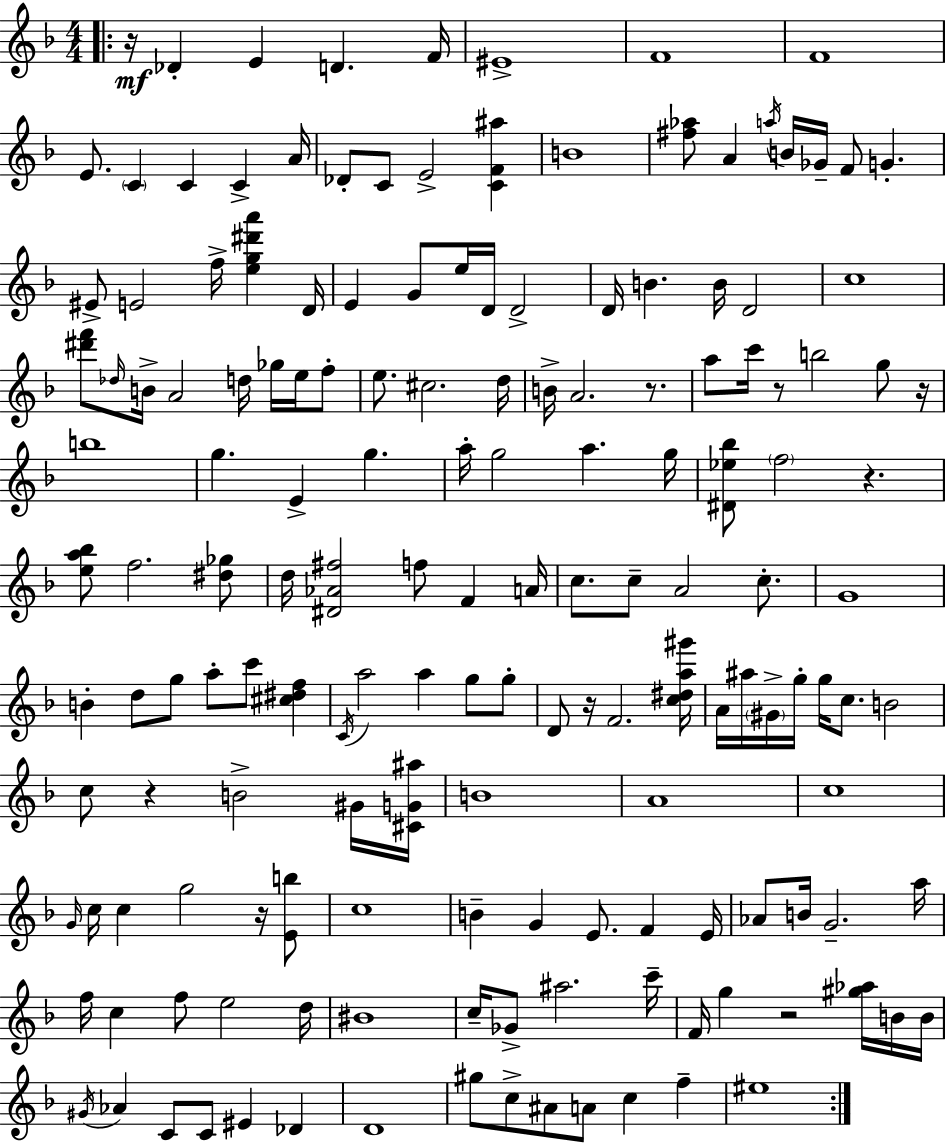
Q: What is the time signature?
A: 4/4